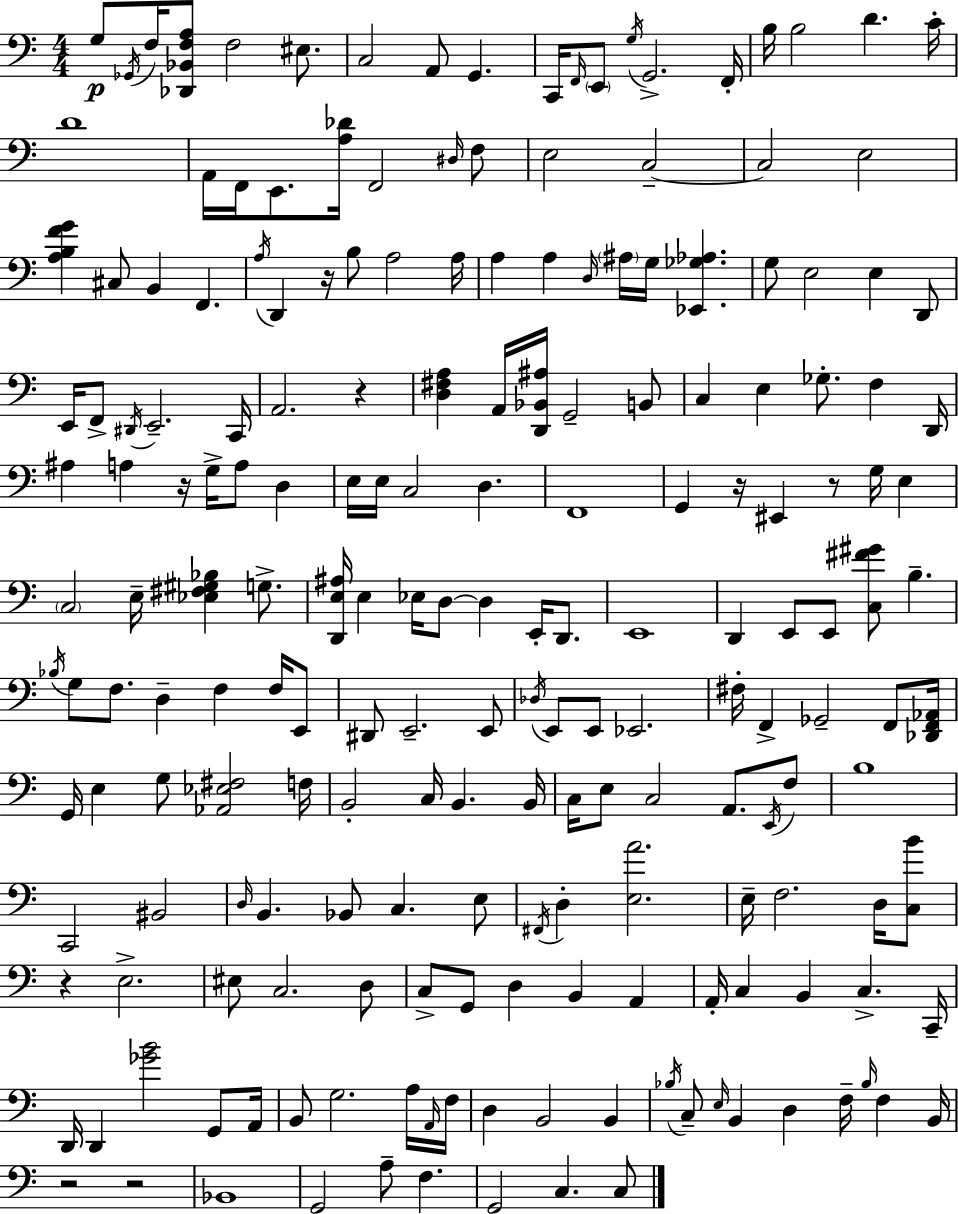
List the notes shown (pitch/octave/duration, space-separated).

G3/e {Gb2/s} F3/s [Db2,Bb2,F3,A3]/e F3/h E#3/e. C3/h A2/e G2/q. C2/s {F2/s} E2/e {G3/s} G2/h. F2/s B3/s B3/h D4/q. C4/s D4/w A2/s F2/s E2/e. [A3,Db4]/s F2/h {D#3/s} F3/e E3/h C3/h C3/h E3/h [A3,B3,F4,G4]/q C#3/e B2/q F2/q. {A3/s} D2/q R/s B3/e A3/h A3/s A3/q A3/q {D3/s} A#3/s G3/s [Eb2,Gb3,Ab3]/q. G3/e E3/h E3/q D2/e E2/s F2/e {D#2/s} E2/h. C2/s A2/h. R/q [D3,F#3,A3]/q A2/s [D2,Bb2,A#3]/s G2/h B2/e C3/q E3/q Gb3/e. F3/q D2/s A#3/q A3/q R/s G3/s A3/e D3/q E3/s E3/s C3/h D3/q. F2/w G2/q R/s E#2/q R/e G3/s E3/q C3/h E3/s [Eb3,F#3,G#3,Bb3]/q G3/e. [D2,E3,A#3]/s E3/q Eb3/s D3/e D3/q E2/s D2/e. E2/w D2/q E2/e E2/e [C3,F#4,G#4]/e B3/q. {Bb3/s} G3/e F3/e. D3/q F3/q F3/s E2/e D#2/e E2/h. E2/e {Db3/s} E2/e E2/e Eb2/h. F#3/s F2/q Gb2/h F2/e [Db2,F2,Ab2]/s G2/s E3/q G3/e [Ab2,Eb3,F#3]/h F3/s B2/h C3/s B2/q. B2/s C3/s E3/e C3/h A2/e. {E2/s} F3/e B3/w C2/h B#2/h {D3/s} B2/q. Bb2/e C3/q. E3/e {F#2/s} D3/q [E3,A4]/h. E3/s F3/h. D3/s [C3,B4]/e R/q E3/h. E#3/e C3/h. D3/e C3/e G2/e D3/q B2/q A2/q A2/s C3/q B2/q C3/q. C2/s D2/s D2/q [Gb4,B4]/h G2/e A2/s B2/e G3/h. A3/s {A2/s} F3/s D3/q B2/h B2/q {Bb3/s} C3/e {E3/s} B2/q D3/q F3/s {Bb3/s} F3/q B2/s R/h R/h Bb2/w G2/h A3/e F3/q. G2/h C3/q. C3/e